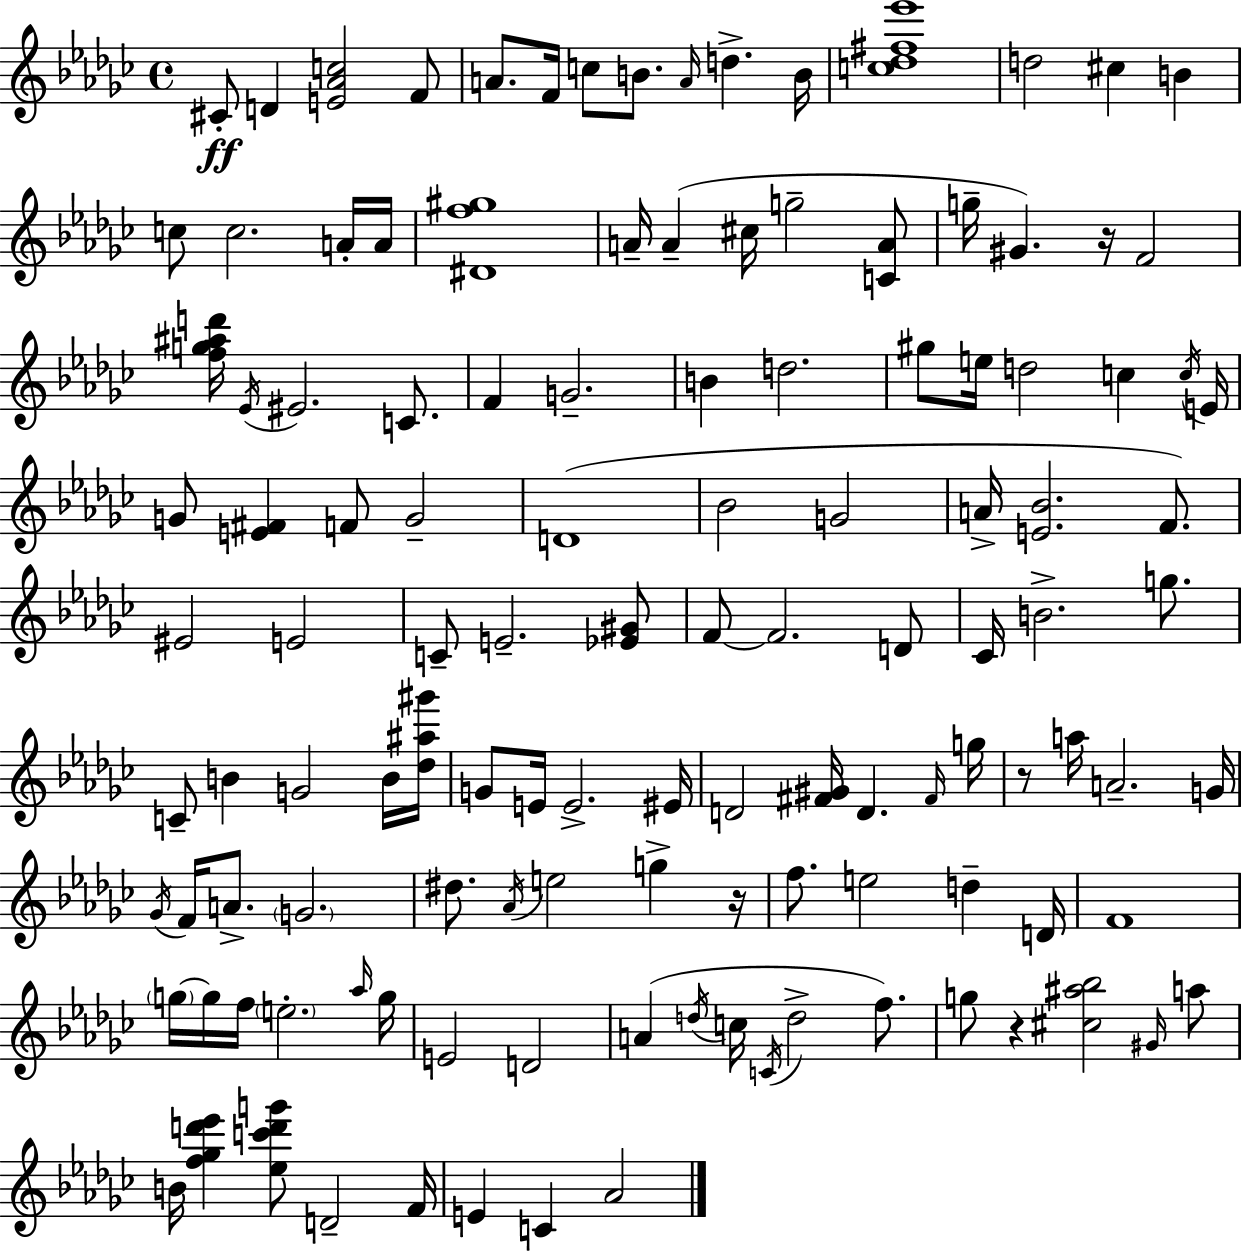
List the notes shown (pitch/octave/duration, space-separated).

C#4/e D4/q [E4,Ab4,C5]/h F4/e A4/e. F4/s C5/e B4/e. {A4/s} D5/q. B4/s [C5,Db5,F#5,Eb6]/w D5/h C#5/q B4/q C5/e C5/h. A4/s A4/s [D#4,F5,G#5]/w A4/s A4/q C#5/s G5/h [C4,A4]/e G5/s G#4/q. R/s F4/h [F5,G5,A#5,D6]/s {Eb4/s} E#4/h. C4/e. F4/q G4/h. B4/q D5/h. G#5/e E5/s D5/h C5/q {C5/s} E4/s G4/e [E4,F#4]/q F4/e G4/h D4/w Bb4/h G4/h A4/s [E4,Bb4]/h. F4/e. E#4/h E4/h C4/e E4/h. [Eb4,G#4]/e F4/e F4/h. D4/e Cb4/s B4/h. G5/e. C4/e B4/q G4/h B4/s [Db5,A#5,G#6]/s G4/e E4/s E4/h. E#4/s D4/h [F#4,G#4]/s D4/q. {F#4/s} G5/s R/e A5/s A4/h. G4/s {Gb4/s} F4/s A4/e. G4/h. D#5/e. {Ab4/s} E5/h G5/q R/s F5/e. E5/h D5/q D4/s F4/w G5/s G5/s F5/s E5/h. {Ab5/s} G5/s E4/h D4/h A4/q {D5/s} C5/s {C4/s} D5/h F5/e. G5/e R/q [C#5,A#5,Bb5]/h {G#4/s} A5/e B4/s [F5,Gb5,D6,Eb6]/q [Eb5,C6,D6,G6]/e D4/h F4/s E4/q C4/q Ab4/h